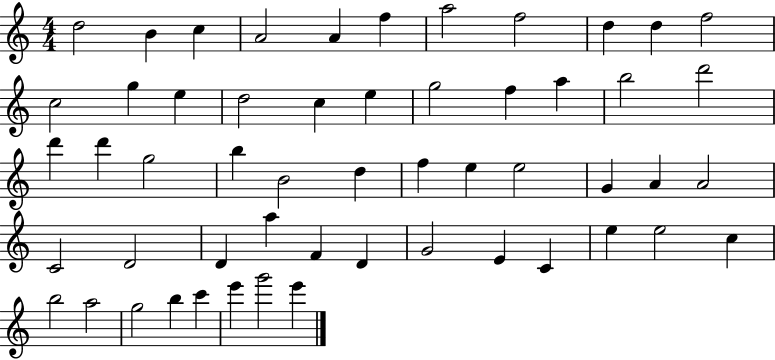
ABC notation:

X:1
T:
M:4/4
L:1/8
K:C
d4 B2 c2 | A4 A2 f2 | a4 f4 | d2 d2 f4 |
c4 g2 e2 | d4 c2 e2 | g4 f2 a2 | b4 d'4 |
d'2 d'2 g4 | b2 B4 d2 | f2 e2 e4 | G2 A2 A4 |
C4 D4 | D2 a2 F2 D2 | G4 E2 C2 | e2 e4 c2 |
b4 a4 | g4 b2 c'2 | e'2 g'4 e'2 |]